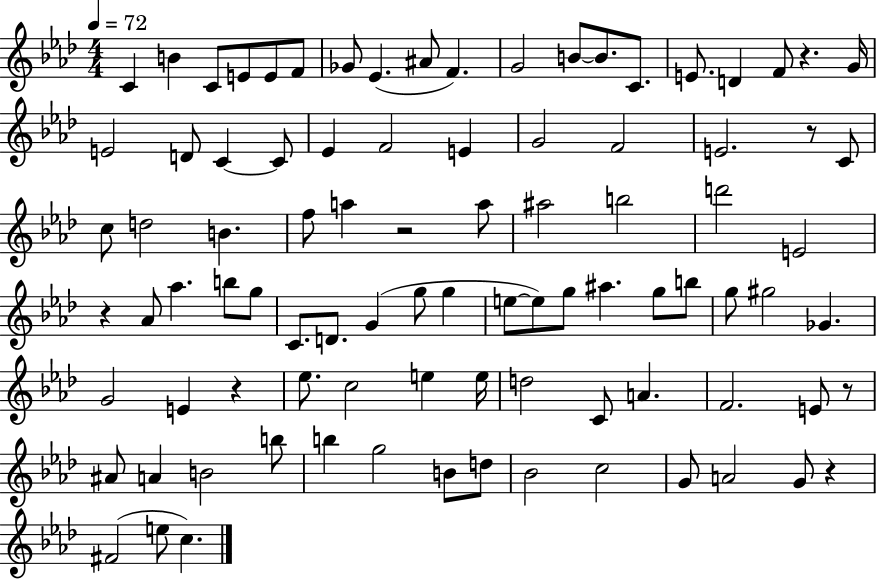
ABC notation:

X:1
T:
M:4/4
L:1/8
Q:1/4=72
K:Ab
C2 =B2 C =E =E F | _G (E3 ^A F3) | G4 =B- =B3/2 C3/2 | =E3/2 =D2 F z3 G/2 |
=E4 =D C2- C | E2 F4 =E2 | G4 F4 | =E6 z C |
c =d4 =B3 | f =a2 z4 =a | ^a4 =b4 | =d'4 =E4 |
z2 A a3 =b g | C3/2 =D3/2 (G2 g g2 | =e- =e) g ^a3 g =b | g ^g4 _G3 |
G4 =E2 z2 | e3/2 c4 =e2 =e/2 | =d4 C =A3 | F6 =E z |
^A =A2 =B4 =b | =b2 g4 =B =d | B4 c4 | G =A4 G z2 |
(^F4 =e c3) |]